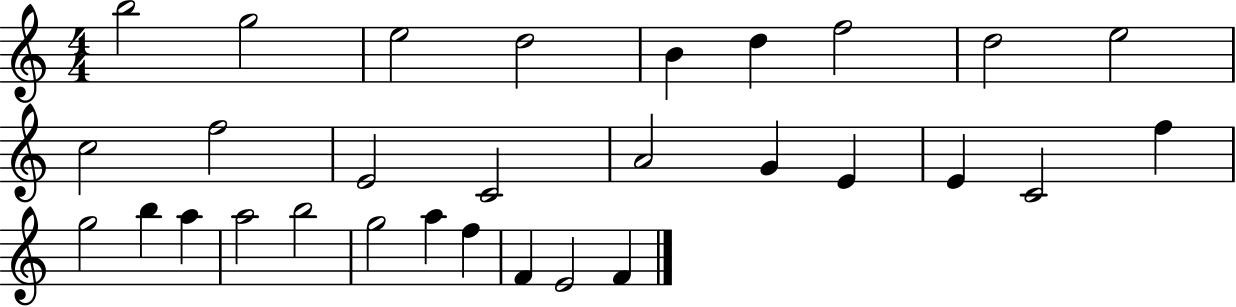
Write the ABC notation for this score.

X:1
T:
M:4/4
L:1/8
K:C
b4 g4 | e4 d4 | B2 d2 f4 | d4 e4 |
c4 f4 | E4 C4 | A4 G2 E2 | E2 C4 f2 |
g4 b2 a2 | a4 b4 | g4 a2 f2 | F2 E4 F2 |]